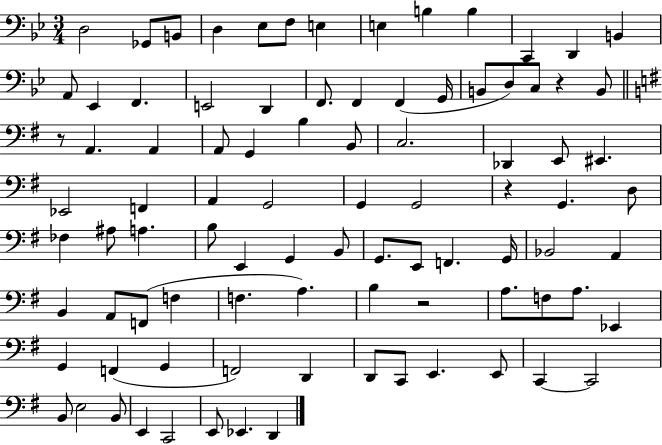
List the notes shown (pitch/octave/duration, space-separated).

D3/h Gb2/e B2/e D3/q Eb3/e F3/e E3/q E3/q B3/q B3/q C2/q D2/q B2/q A2/e Eb2/q F2/q. E2/h D2/q F2/e. F2/q F2/q G2/s B2/e D3/e C3/e R/q B2/e R/e A2/q. A2/q A2/e G2/q B3/q B2/e C3/h. Db2/q E2/e E#2/q. Eb2/h F2/q A2/q G2/h G2/q G2/h R/q G2/q. D3/e Fb3/q A#3/e A3/q. B3/e E2/q G2/q B2/e G2/e. E2/e F2/q. G2/s Bb2/h A2/q B2/q A2/e F2/e F3/q F3/q. A3/q. B3/q R/h A3/e. F3/e A3/e. Eb2/q G2/q F2/q G2/q F2/h D2/q D2/e C2/e E2/q. E2/e C2/q C2/h B2/e E3/h B2/e E2/q C2/h E2/e Eb2/q. D2/q